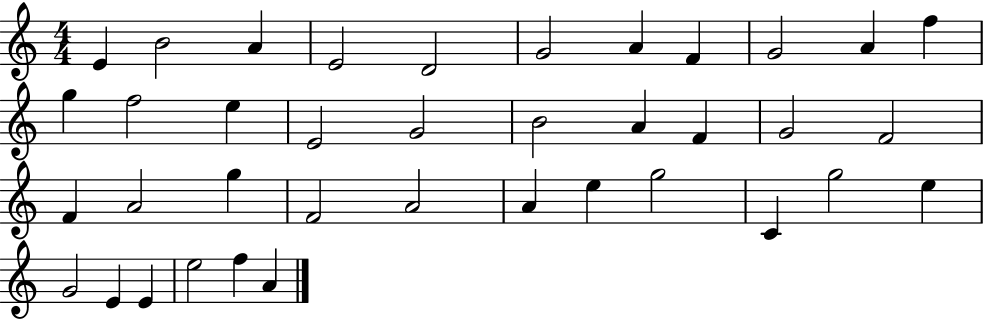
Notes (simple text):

E4/q B4/h A4/q E4/h D4/h G4/h A4/q F4/q G4/h A4/q F5/q G5/q F5/h E5/q E4/h G4/h B4/h A4/q F4/q G4/h F4/h F4/q A4/h G5/q F4/h A4/h A4/q E5/q G5/h C4/q G5/h E5/q G4/h E4/q E4/q E5/h F5/q A4/q